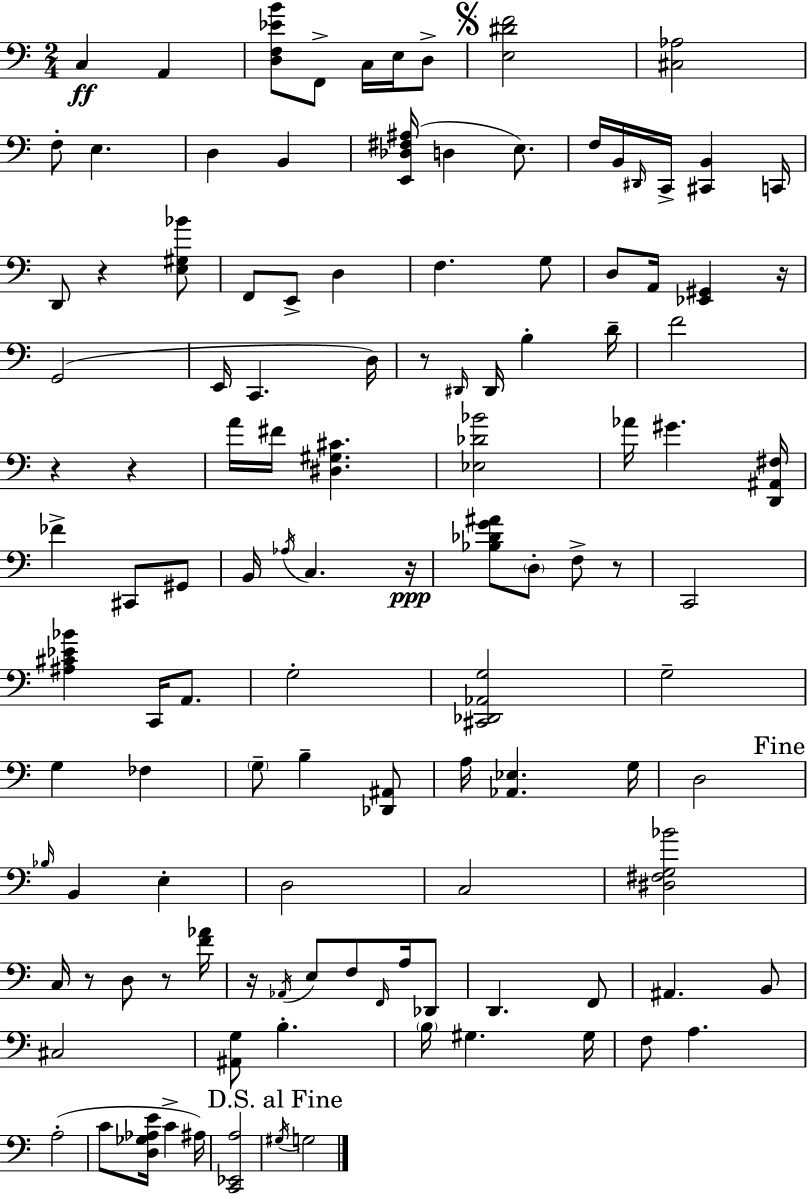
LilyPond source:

{
  \clef bass
  \numericTimeSignature
  \time 2/4
  \key a \minor
  c4\ff a,4 | <d f ees' b'>8 f,8-> c16 e16 d8-> | \mark \markup { \musicglyph "scripts.segno" } <e dis' f'>2 | <cis aes>2 | \break f8-. e4. | d4 b,4 | <e, des fis ais>16( d4 e8.) | f16 b,16 \grace { dis,16 } c,16-> <cis, b,>4 c,16 | \break d,8 r4 <e gis bes'>8 | f,8 e,8-> d4 | f4. g8 | d8 a,16 <ees, gis,>4 r16 | \break g,2( | e,16 c,4. d16) | r8 \grace { dis,16 } dis,16 b4-. d'16-- | f'2 | \break r4 r4 | a'16 fis'16 <dis gis cis'>4. | <ees des' bes'>2 | aes'16 gis'4. <d, ais, fis>16 | \break fes'4-> cis,8 gis,8 | b,16 \acciaccatura { aes16 } c4. r16\ppp | <bes des' g' ais'>8 \parenthesize d8-. f8-> r8 | c,2 | \break <ais cis' ees' bes'>4 c,16 a,8. | g2-. | <cis, des, aes, g>2 | g2-- | \break g4 fes4 | \parenthesize g8-- b4-- <des, ais,>8 | a16 <aes, ees>4. g16 | d2 | \break \once \override Score.RehearsalMark.break-visibility = #begin-of-line-invisible \once \override Score.RehearsalMark.self-alignment-X = #RIGHT \mark "Fine" \grace { bes16 } b,4 e4-. | d2 | c2 | <dis fis g bes'>2 | \break c16 r8 d8 r8 <f' aes'>16 | r16 \acciaccatura { aes,16 } e8 f8 \grace { f,16 } a16 des,8 | d,4. f,8 | ais,4. b,8 | \break cis2 | <ais, g>8 b4.-. | \parenthesize b16 gis4. gis16 | f8 a4. | \break a2-.( | c'8 <d ges aes e'>16 c'4-> ais16) | <c, ees, a>2 | \acciaccatura { gis16 } g2 | \break \once \override Score.RehearsalMark.break-visibility = #begin-of-line-invisible \once \override Score.RehearsalMark.self-alignment-X = #RIGHT \mark "D.S. al Fine" \bar "|."
}